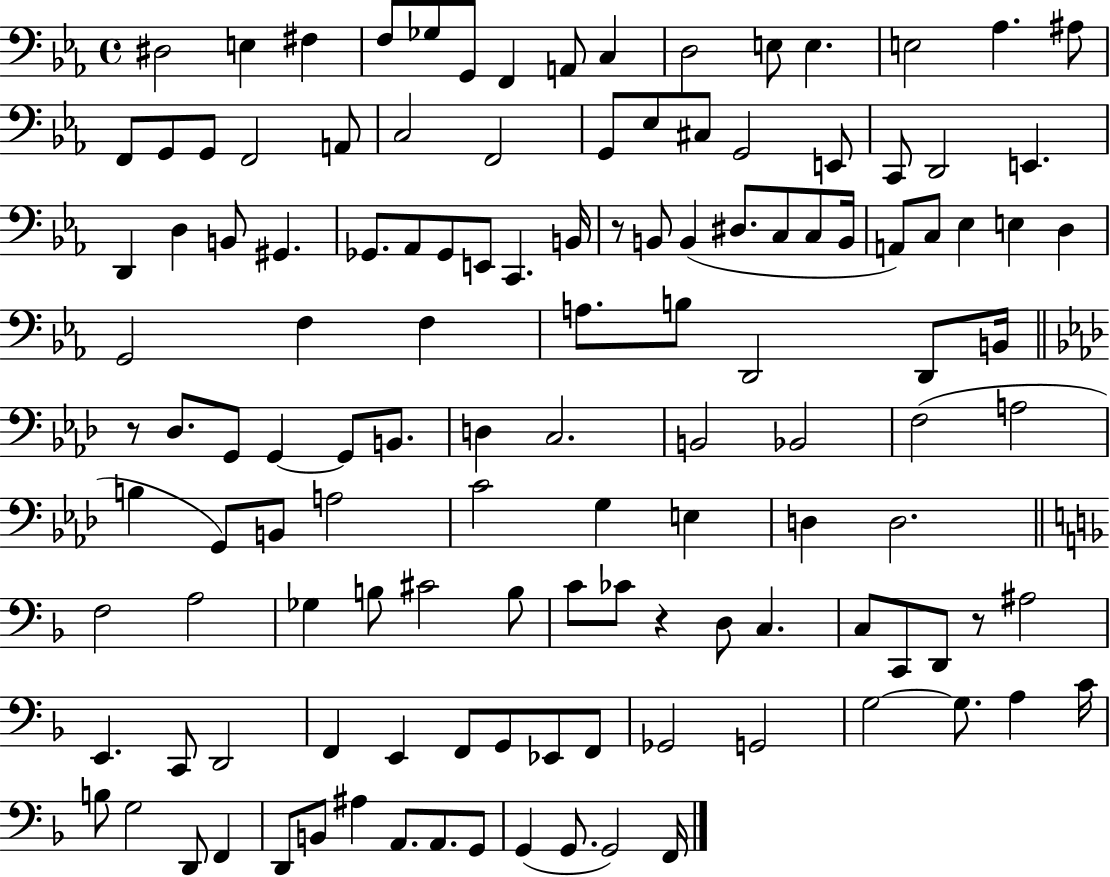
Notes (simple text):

D#3/h E3/q F#3/q F3/e Gb3/e G2/e F2/q A2/e C3/q D3/h E3/e E3/q. E3/h Ab3/q. A#3/e F2/e G2/e G2/e F2/h A2/e C3/h F2/h G2/e Eb3/e C#3/e G2/h E2/e C2/e D2/h E2/q. D2/q D3/q B2/e G#2/q. Gb2/e. Ab2/e Gb2/e E2/e C2/q. B2/s R/e B2/e B2/q D#3/e. C3/e C3/e B2/s A2/e C3/e Eb3/q E3/q D3/q G2/h F3/q F3/q A3/e. B3/e D2/h D2/e B2/s R/e Db3/e. G2/e G2/q G2/e B2/e. D3/q C3/h. B2/h Bb2/h F3/h A3/h B3/q G2/e B2/e A3/h C4/h G3/q E3/q D3/q D3/h. F3/h A3/h Gb3/q B3/e C#4/h B3/e C4/e Cb4/e R/q D3/e C3/q. C3/e C2/e D2/e R/e A#3/h E2/q. C2/e D2/h F2/q E2/q F2/e G2/e Eb2/e F2/e Gb2/h G2/h G3/h G3/e. A3/q C4/s B3/e G3/h D2/e F2/q D2/e B2/e A#3/q A2/e. A2/e. G2/e G2/q G2/e. G2/h F2/s